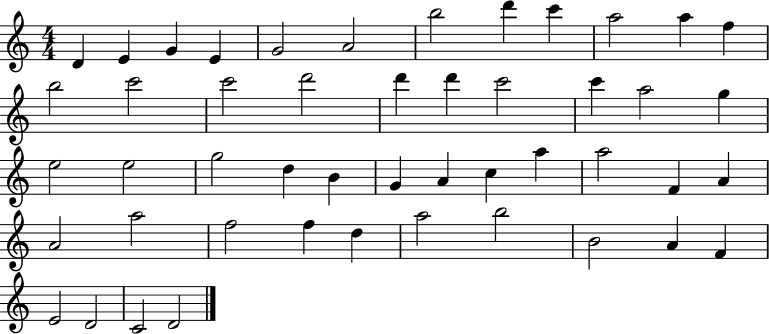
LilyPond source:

{
  \clef treble
  \numericTimeSignature
  \time 4/4
  \key c \major
  d'4 e'4 g'4 e'4 | g'2 a'2 | b''2 d'''4 c'''4 | a''2 a''4 f''4 | \break b''2 c'''2 | c'''2 d'''2 | d'''4 d'''4 c'''2 | c'''4 a''2 g''4 | \break e''2 e''2 | g''2 d''4 b'4 | g'4 a'4 c''4 a''4 | a''2 f'4 a'4 | \break a'2 a''2 | f''2 f''4 d''4 | a''2 b''2 | b'2 a'4 f'4 | \break e'2 d'2 | c'2 d'2 | \bar "|."
}